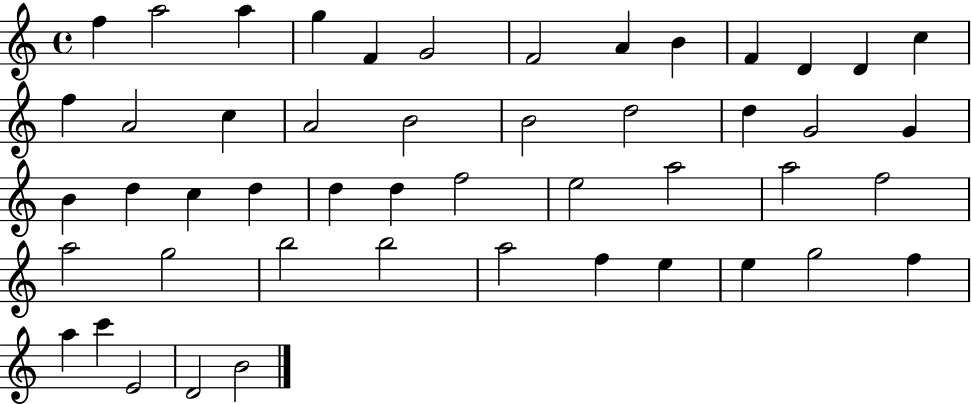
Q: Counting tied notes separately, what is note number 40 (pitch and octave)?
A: F5